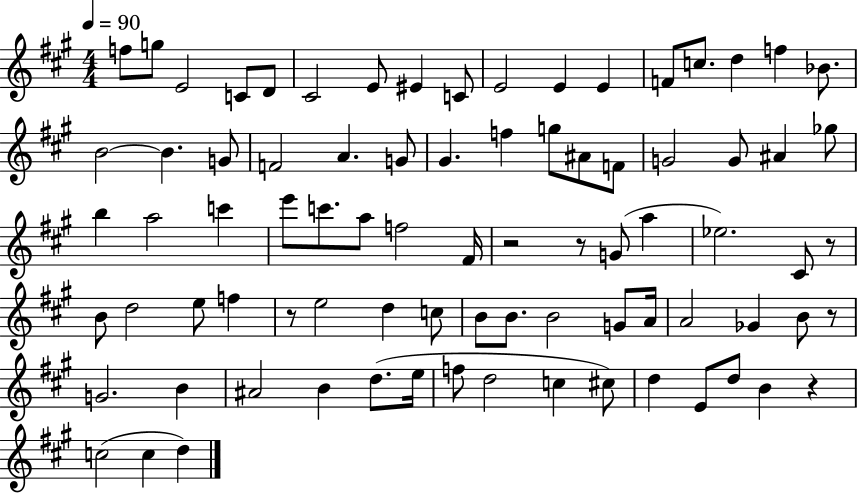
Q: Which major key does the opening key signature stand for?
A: A major